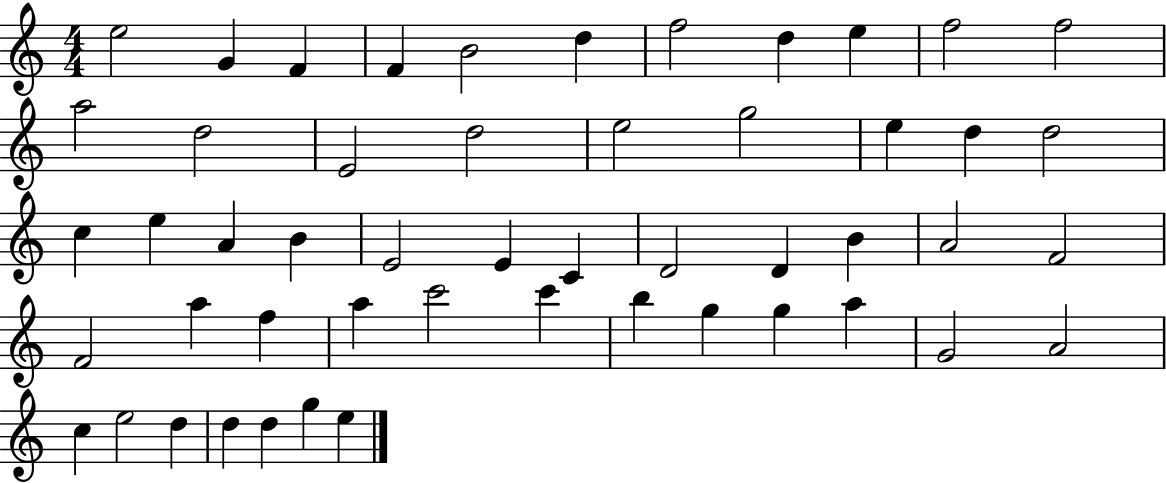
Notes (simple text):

E5/h G4/q F4/q F4/q B4/h D5/q F5/h D5/q E5/q F5/h F5/h A5/h D5/h E4/h D5/h E5/h G5/h E5/q D5/q D5/h C5/q E5/q A4/q B4/q E4/h E4/q C4/q D4/h D4/q B4/q A4/h F4/h F4/h A5/q F5/q A5/q C6/h C6/q B5/q G5/q G5/q A5/q G4/h A4/h C5/q E5/h D5/q D5/q D5/q G5/q E5/q